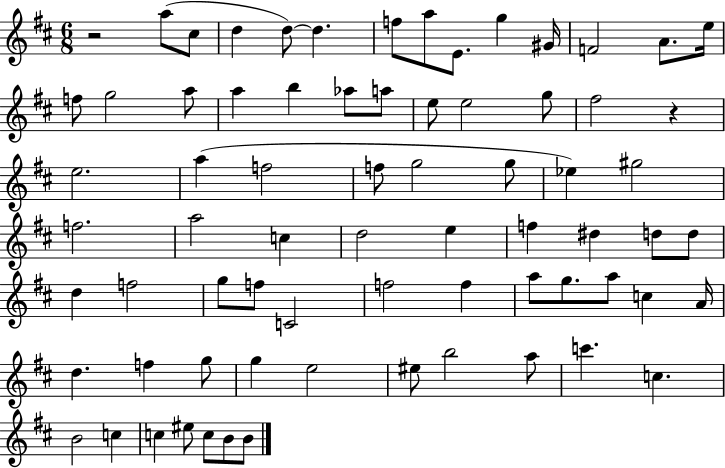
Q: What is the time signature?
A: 6/8